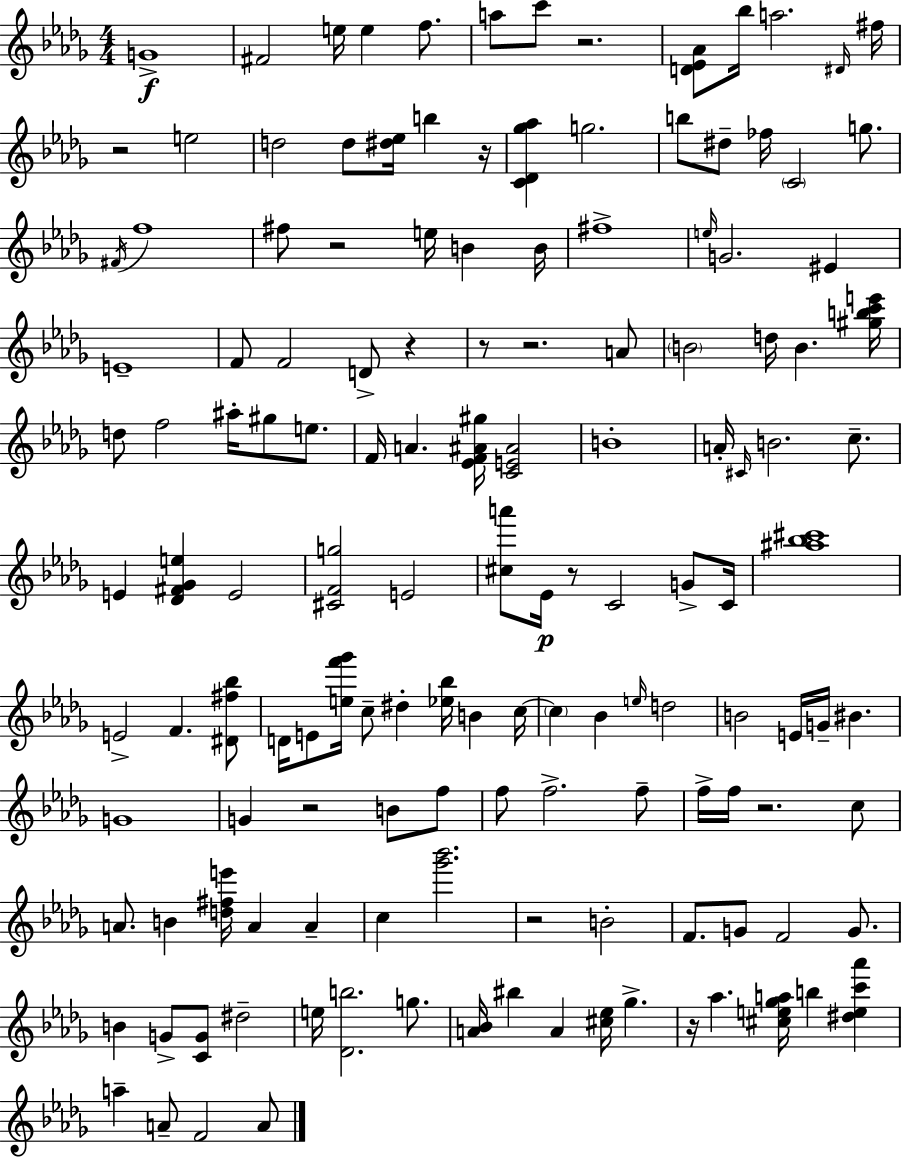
X:1
T:
M:4/4
L:1/8
K:Bbm
!f!!accent!=G8 | ^F4 =e/2 =e2 =f3/2 | =a c' z6 | [=DEA] b/2 =a6 {^D/2} ^f/2 |
z4 =e4 | =d4 =d [^de]/2 =b2 z/2 | [CDga]2 =g6 | =b !tenuto!^d _f/2 C4 =g3/2 |
{/^F/2} =f8 | ^f z4 =e/2 =B2 =B/2 | !accent!^f8 | {=e/2} =G6 ^E2 |
!tenuto!=E8 | F F4 !accent!=D z2 | z z6 =A | =B4 =d/2 =B3 [^g=bc'=e']/2 |
=d f4 .^a/2 ^g =e3/2 | F/2 =A3 [EF^A^g]/2 [C=E^A]4 | .=B8 | .=A/2 {^C/2} =B6 !tenuto!=c3/2 |
=E2 [D^FG=e]2 =E4 | [^CF=g]4 =E4 | [^c=a'] !p!E/2 z =C4 !accent!=G =C/2 | [^ab^c']8 |
!accent!=E4 F3 [^D^fb] | =D/2 =E [=ef'g']/2 !tenuto!c .^d2 [_eb]/2 =B2 c/2- | c2 B2 {=e/2} =d4 | =B4 =E/2 !tenuto!=G/2 ^B3 |
=G8 | =G2 z4 =B f | f !accent!f6 !tenuto!f | !accent!f/2 f/2 z6 c |
=A3/2 =B2 [=d^f=e']/2 =A2 !tenuto!=A2 | c2 [g'b']6 | z4 .=B4 | F3/2 =G F4 =G3/2 |
=B2 !accent!=G [C=G] !tenuto!^d4 | =e/2 [D=b]6 =g3/2 | [=AB]/2 ^b2 =A2 [^ce]/2 !accent!g3 | z/2 a3 [^c=eg=a]/2 =b2 [^d=e=c'_a']2 |
!tenuto!=a2 !tenuto!=A F4 =A |]